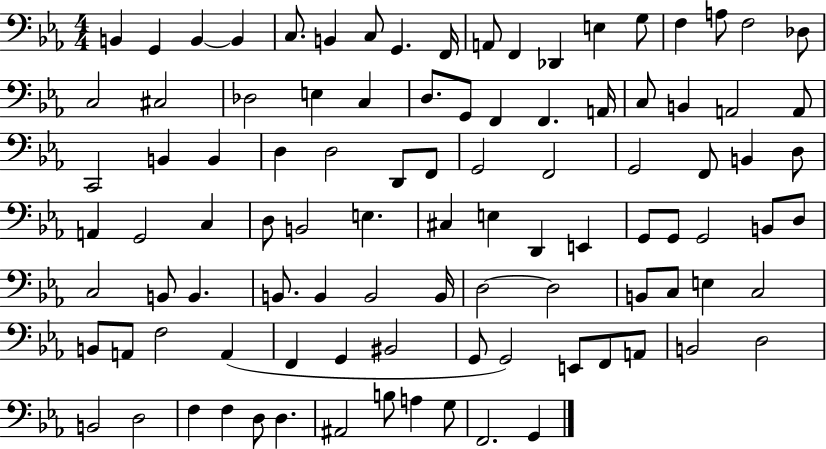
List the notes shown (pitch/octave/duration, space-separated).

B2/q G2/q B2/q B2/q C3/e. B2/q C3/e G2/q. F2/s A2/e F2/q Db2/q E3/q G3/e F3/q A3/e F3/h Db3/e C3/h C#3/h Db3/h E3/q C3/q D3/e. G2/e F2/q F2/q. A2/s C3/e B2/q A2/h A2/e C2/h B2/q B2/q D3/q D3/h D2/e F2/e G2/h F2/h G2/h F2/e B2/q D3/e A2/q G2/h C3/q D3/e B2/h E3/q. C#3/q E3/q D2/q E2/q G2/e G2/e G2/h B2/e D3/e C3/h B2/e B2/q. B2/e. B2/q B2/h B2/s D3/h D3/h B2/e C3/e E3/q C3/h B2/e A2/e F3/h A2/q F2/q G2/q B#2/h G2/e G2/h E2/e F2/e A2/e B2/h D3/h B2/h D3/h F3/q F3/q D3/e D3/q. A#2/h B3/e A3/q G3/e F2/h. G2/q